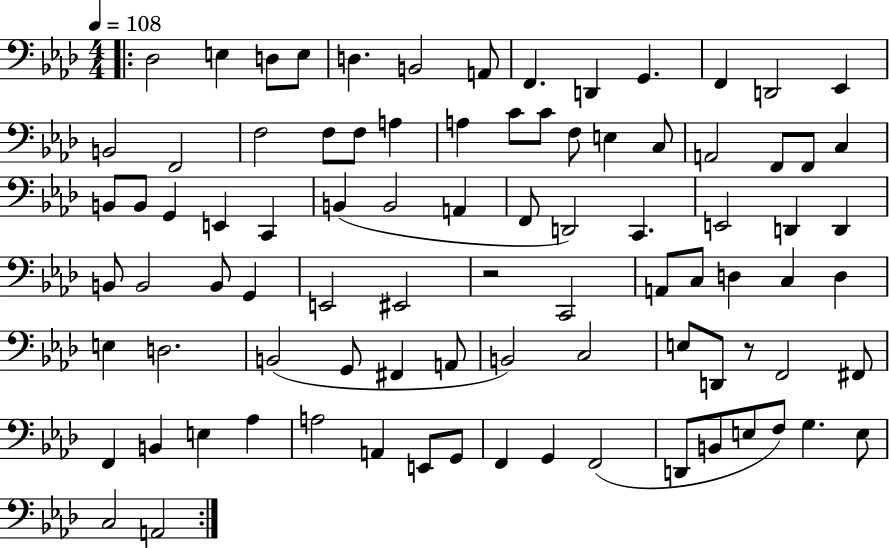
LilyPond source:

{
  \clef bass
  \numericTimeSignature
  \time 4/4
  \key aes \major
  \tempo 4 = 108
  \repeat volta 2 { \bar ".|:" des2 e4 d8 e8 | d4. b,2 a,8 | f,4. d,4 g,4. | f,4 d,2 ees,4 | \break b,2 f,2 | f2 f8 f8 a4 | a4 c'8 c'8 f8 e4 c8 | a,2 f,8 f,8 c4 | \break b,8 b,8 g,4 e,4 c,4 | b,4( b,2 a,4 | f,8 d,2) c,4. | e,2 d,4 d,4 | \break b,8 b,2 b,8 g,4 | e,2 eis,2 | r2 c,2 | a,8 c8 d4 c4 d4 | \break e4 d2. | b,2( g,8 fis,4 a,8 | b,2) c2 | e8 d,8 r8 f,2 fis,8 | \break f,4 b,4 e4 aes4 | a2 a,4 e,8 g,8 | f,4 g,4 f,2( | d,8 b,8 e8 f8) g4. e8 | \break c2 a,2 | }
}